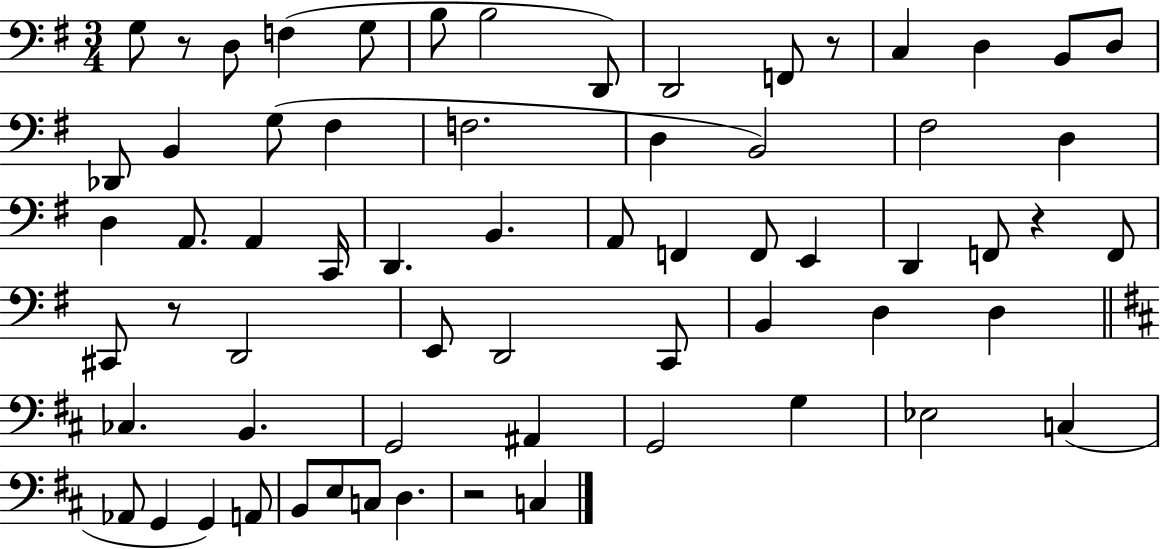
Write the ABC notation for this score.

X:1
T:
M:3/4
L:1/8
K:G clef=bass
G, z D, (=F,2 G, | B, B,4 D,,) | D,,4 =F,, z | C,2 D,2 B,, D, |
_D,, B,,2 (G, F,2 | =F,6 | D,2 B,,4) | F,4 D,2 |
D,2 A,,3/2 A,,2 C,,/2 | D,,3 B,,3 | A,, =F,,2 =F,, E,,2 | D,,2 =F,, z2 =F,, |
^C,, z D,,4 | E,, D,,4 C,, | B,,2 D,2 D,2 ||
K:D clef=bass
_C,3 B,,3 | G,,4 ^A,,2 | G,,4 G,2 | _E,4 (=C,2 |
_A,, G,,2 G,,2) =A,, | B,, E, =C, D,3 | z4 =C,2 |]